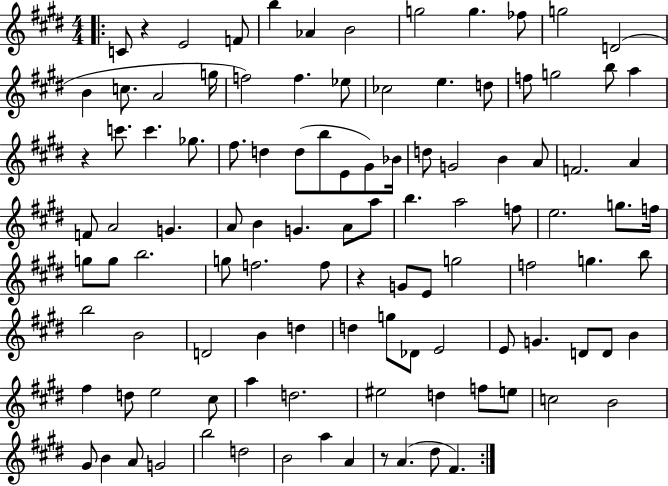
X:1
T:
M:4/4
L:1/8
K:E
|: =C z2 E4 =F | b2 _A2 B4 | =g4 =g3 _f | =g4 (=D4 |
B2 =c3/2 A4 =g/2 | =f4) =f3 _e | _c4 e3 =d | =f =g4 b a2 |
z2 =c'3/2 =c'3 _g3/2 | f3/2 =d2 (=d b E G) _B/2 | =d =G4 B2 A | =F6 A2 |
=F A4 =G3 | A B2 =G3 A a | b3 a4 =f | e6 =g3/2 =f/2 |
=g =g b6 | =g =f6 =f | z2 =G E =g4 | =f4 =g3 b |
b4 B4 | =D4 B2 =d2 | =d2 =g _D E4 | E =G3 =D =D B2 |
f2 =d e4 c | a2 =d6 | ^e4 =d2 =f =e | =c4 B4 |
G B2 A =G4 | b4 =d4 | B4 a2 A2 | z (A3 d F3) :|